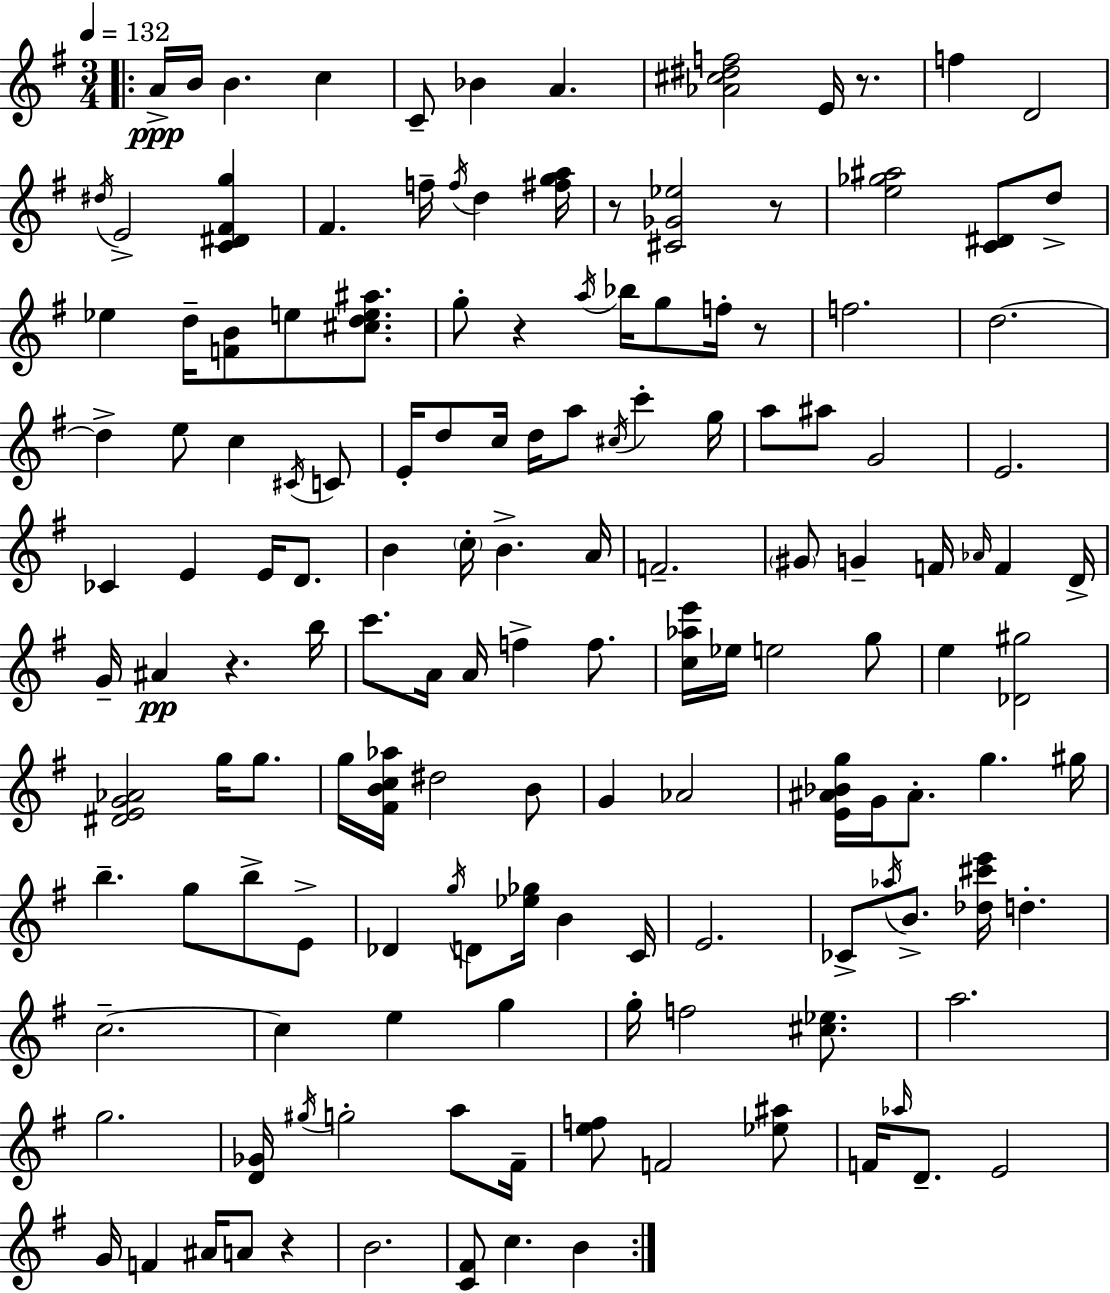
A4/s B4/s B4/q. C5/q C4/e Bb4/q A4/q. [Ab4,C#5,D#5,F5]/h E4/s R/e. F5/q D4/h {D#5/s} E4/h [C4,D#4,F#4,G5]/q F#4/q. F5/s {F5/s} D5/q [F#5,G5,A5]/s R/e [C#4,Gb4,Eb5]/h R/e [E5,Gb5,A#5]/h [C4,D#4]/e D5/e Eb5/q D5/s [F4,B4]/e E5/e [C#5,D5,E5,A#5]/e. G5/e R/q {A5/s} Bb5/s G5/e F5/s R/e F5/h. D5/h. D5/q E5/e C5/q {C#4/s} C4/e E4/s D5/e C5/s D5/s A5/e {C#5/s} C6/q G5/s A5/e A#5/e G4/h E4/h. Cb4/q E4/q E4/s D4/e. B4/q C5/s B4/q. A4/s F4/h. G#4/e G4/q F4/s {Ab4/s} F4/q D4/s G4/s A#4/q R/q. B5/s C6/e. A4/s A4/s F5/q F5/e. [C5,Ab5,E6]/s Eb5/s E5/h G5/e E5/q [Db4,G#5]/h [D#4,E4,G4,Ab4]/h G5/s G5/e. G5/s [F#4,B4,C5,Ab5]/s D#5/h B4/e G4/q Ab4/h [E4,A#4,Bb4,G5]/s G4/s A#4/e. G5/q. G#5/s B5/q. G5/e B5/e E4/e Db4/q {G5/s} D4/e [Eb5,Gb5]/s B4/q C4/s E4/h. Cb4/e {Ab5/s} B4/e. [Db5,C#6,E6]/s D5/q. C5/h. C5/q E5/q G5/q G5/s F5/h [C#5,Eb5]/e. A5/h. G5/h. [D4,Gb4]/s {G#5/s} G5/h A5/e F#4/s [E5,F5]/e F4/h [Eb5,A#5]/e F4/s {Ab5/s} D4/e. E4/h G4/s F4/q A#4/s A4/e R/q B4/h. [C4,F#4]/e C5/q. B4/q